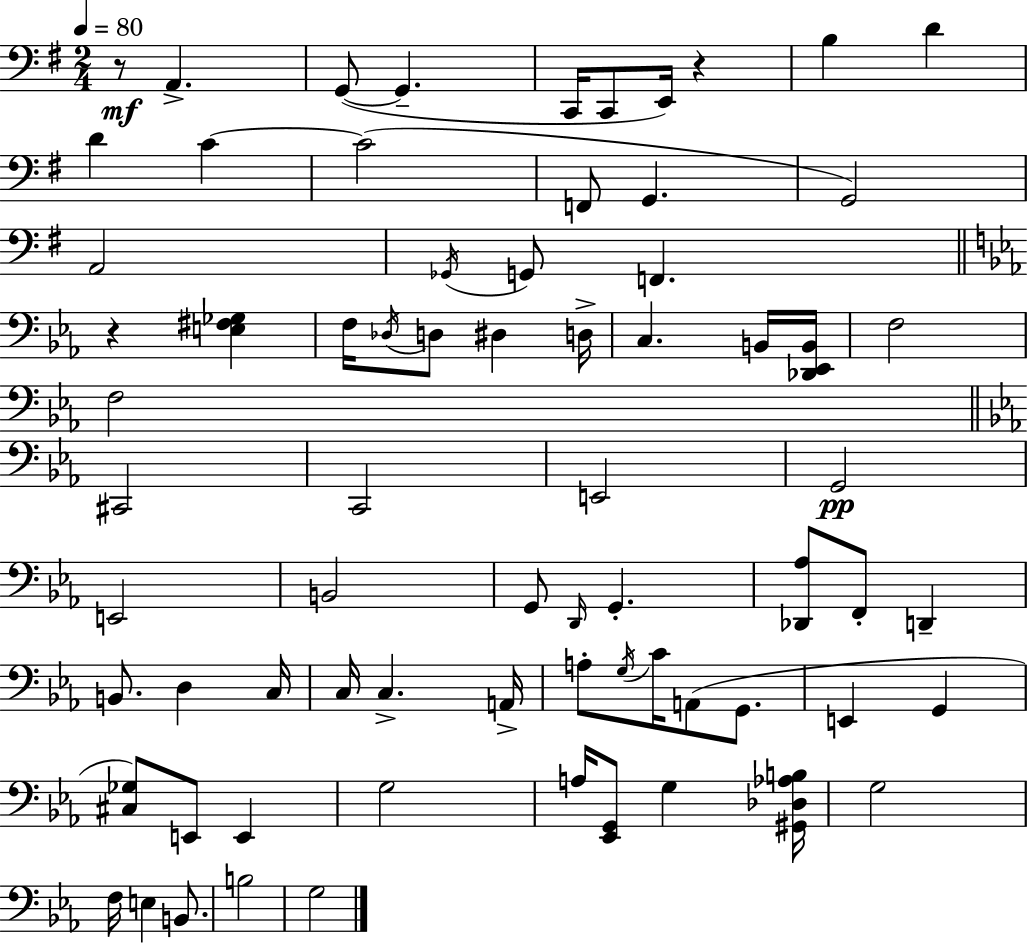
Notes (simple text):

R/e A2/q. G2/e G2/q. C2/s C2/e E2/s R/q B3/q D4/q D4/q C4/q C4/h F2/e G2/q. G2/h A2/h {Gb2/s} G2/e F2/q. R/q [E3,F#3,Gb3]/q F3/s {Db3/s} D3/e D#3/q D3/s C3/q. B2/s [Db2,Eb2,B2]/s F3/h F3/h C#2/h C2/h E2/h G2/h E2/h B2/h G2/e {D2/s} G2/q. [Db2,Ab3]/e F2/e D2/q B2/e. D3/q C3/s C3/s C3/q. A2/s A3/e {G3/s} C4/s A2/e G2/e. E2/q G2/q [C#3,Gb3]/e E2/e E2/q G3/h A3/s [Eb2,G2]/e G3/q [G#2,Db3,Ab3,B3]/s G3/h F3/s E3/q B2/e. B3/h G3/h